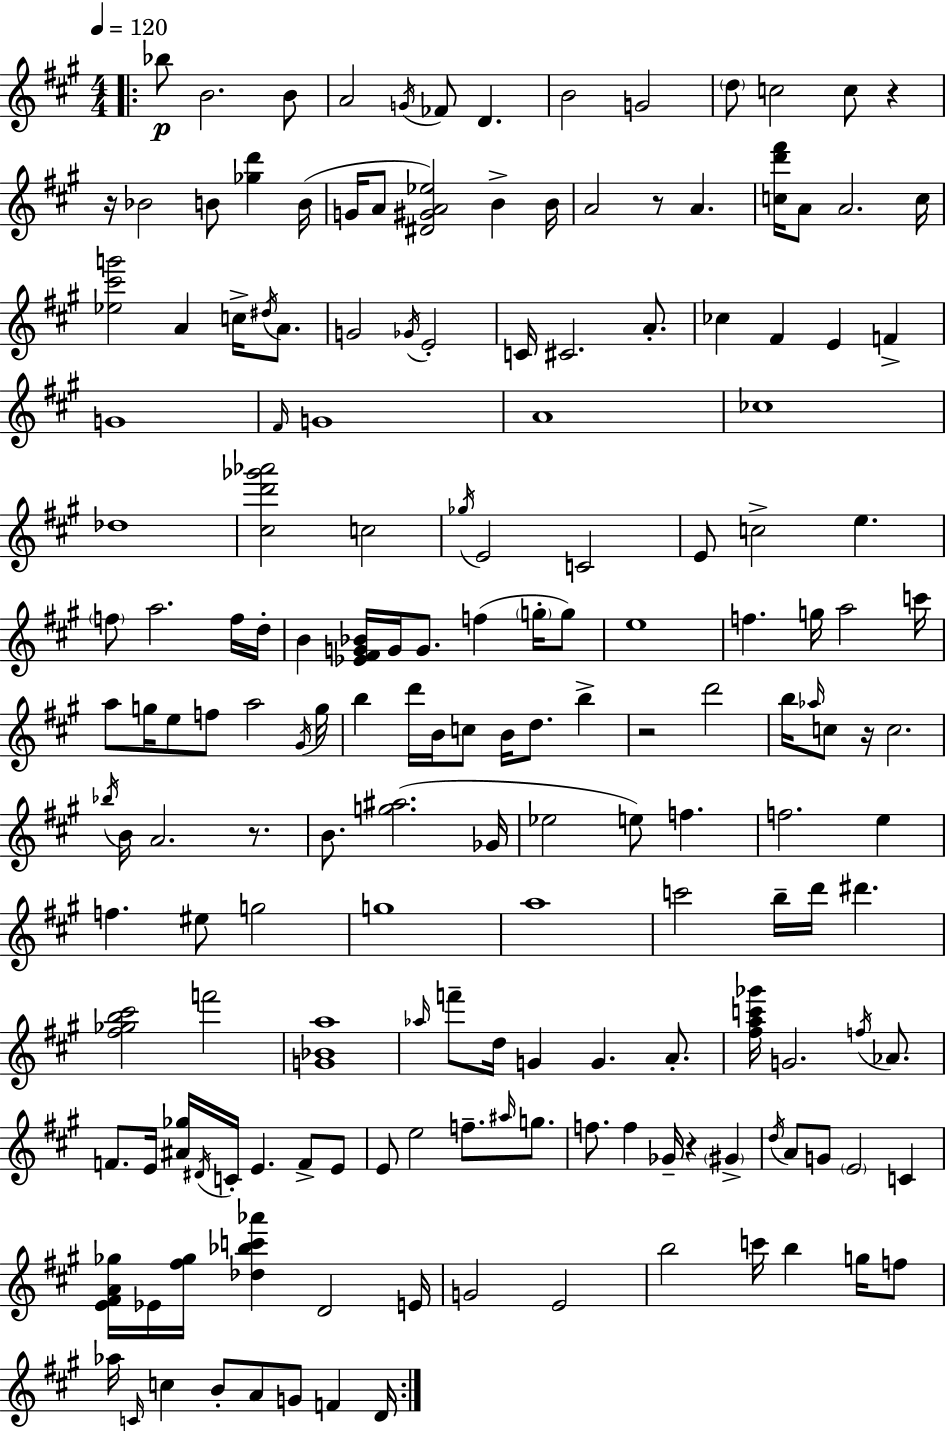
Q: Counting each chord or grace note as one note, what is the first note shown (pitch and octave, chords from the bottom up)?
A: Bb5